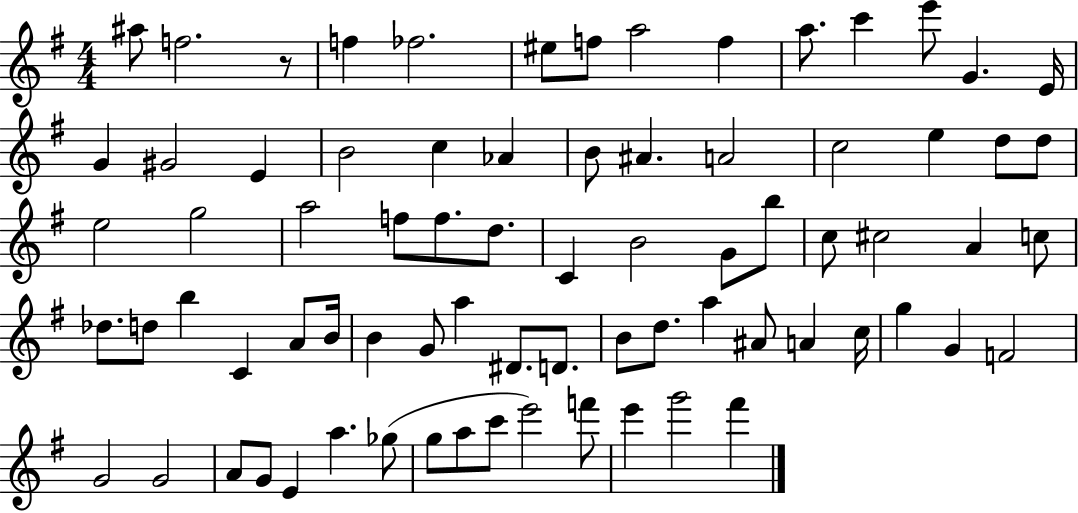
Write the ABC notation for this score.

X:1
T:
M:4/4
L:1/8
K:G
^a =f6 z | =f2 _f6 | ^e =f a4 =f2 | a3/2 c'2 e' G3 E/2 |
G2 ^G4 E2 | B4 c2 _A2 | B ^A3 =A4 | c4 e2 d d |
e4 g4 | a4 =f =f3/2 d3/2 | C2 B4 G b | c ^c4 A2 =c |
_d3/2 =d b2 C2 A B/2 | B2 G a2 ^D3/2 =D3/2 | B d3/2 a2 ^A =A2 c/2 | g2 G2 =F4 |
G4 G4 | A G E2 a3 (_g | g a c' e'4) =f' | e'2 g'4 f'2 |]